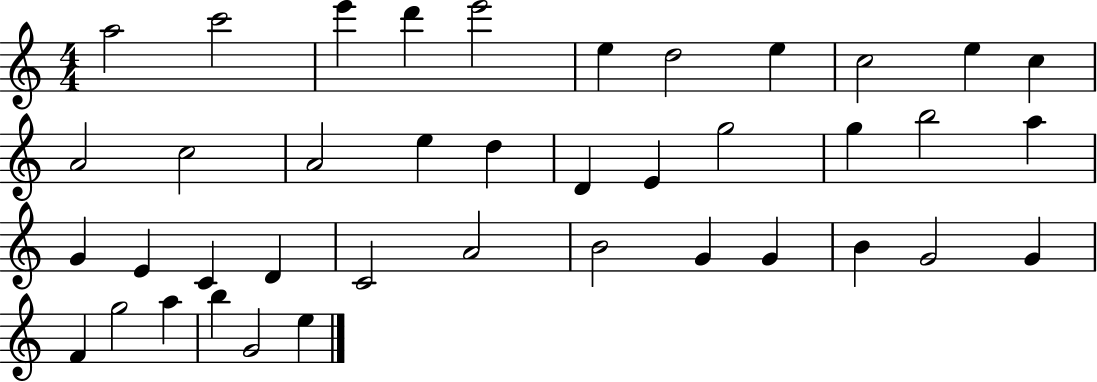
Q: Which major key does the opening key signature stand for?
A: C major